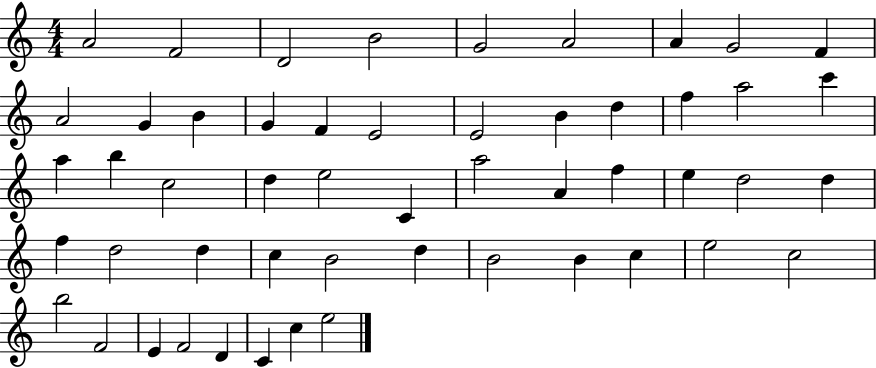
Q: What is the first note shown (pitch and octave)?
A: A4